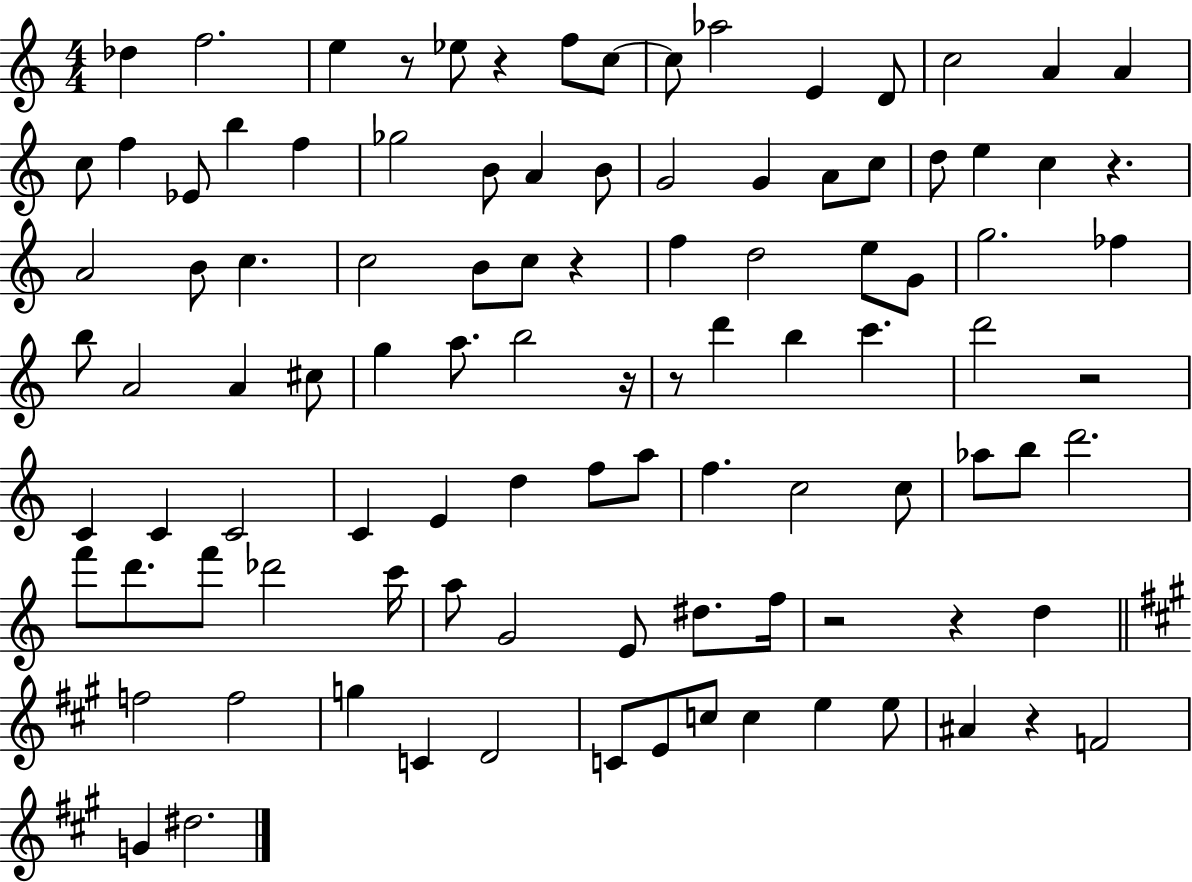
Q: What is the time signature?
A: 4/4